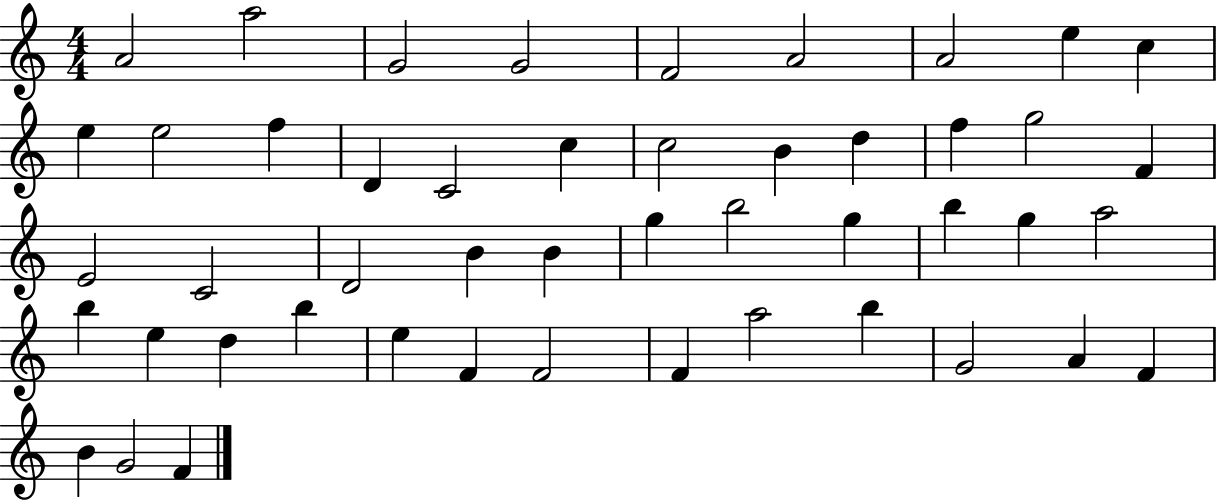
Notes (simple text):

A4/h A5/h G4/h G4/h F4/h A4/h A4/h E5/q C5/q E5/q E5/h F5/q D4/q C4/h C5/q C5/h B4/q D5/q F5/q G5/h F4/q E4/h C4/h D4/h B4/q B4/q G5/q B5/h G5/q B5/q G5/q A5/h B5/q E5/q D5/q B5/q E5/q F4/q F4/h F4/q A5/h B5/q G4/h A4/q F4/q B4/q G4/h F4/q